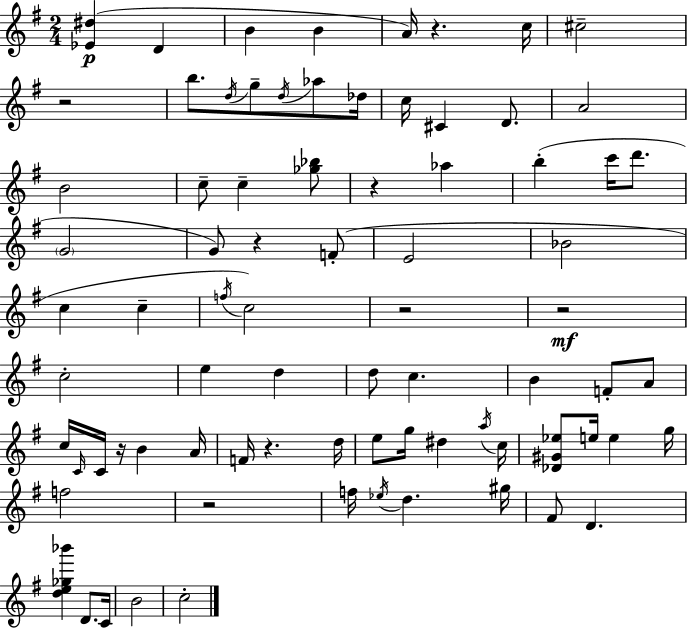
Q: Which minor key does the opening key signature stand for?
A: E minor